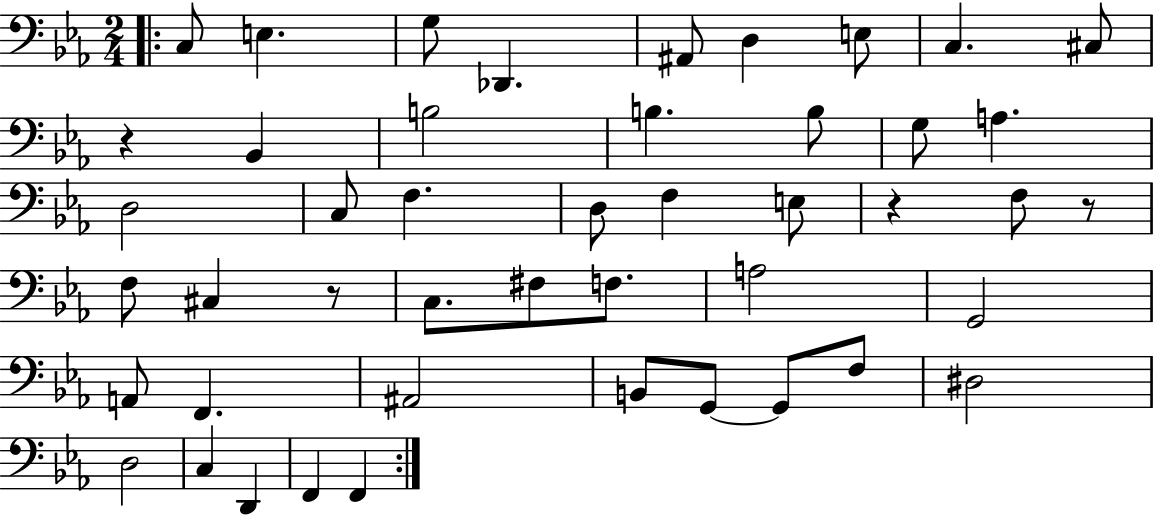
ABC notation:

X:1
T:
M:2/4
L:1/8
K:Eb clef=bass
|: C, =E,3 | G, _D,,3 | ^A,, D,2 =E, | C,3 ^C, |
z2 B,,2 | =B,4 | =B,3 =B, | G, =A,3 |
D,4 | C, F,3 | D, F,2 =E, | z2 F, z |
F, ^C,2 z | C,3/2 ^F, =F,3/2 | =A,4 | G,,4 |
=A,, F,,3 | ^A,,4 | =B,, G,,- G,, F, | ^D,4 |
D,4 | C,2 D,,2 | F,,2 F,,2 :|